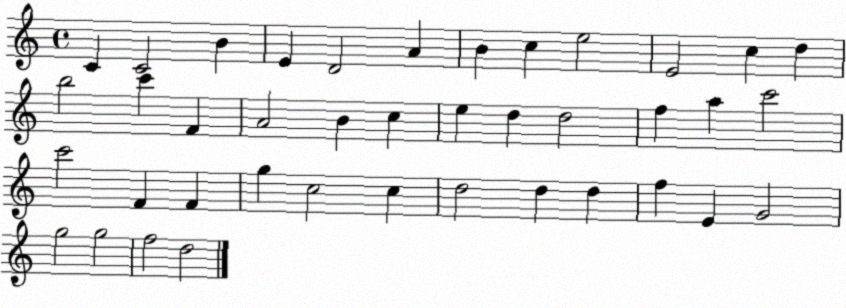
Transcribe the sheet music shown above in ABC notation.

X:1
T:
M:C
L:1/8
K:C
C2 C4 B2 | E2 D4 A2 | B2 c2 e4 | E4 c2 d2 |
b4 c'2 F2 | A4 B2 c2 | e2 d2 d4 | f2 a2 c'4 |
c'4 F2 F2 | g2 c4 c2 | d4 d2 d2 | f2 E2 G4 |
g4 g4 | f4 d4 |]